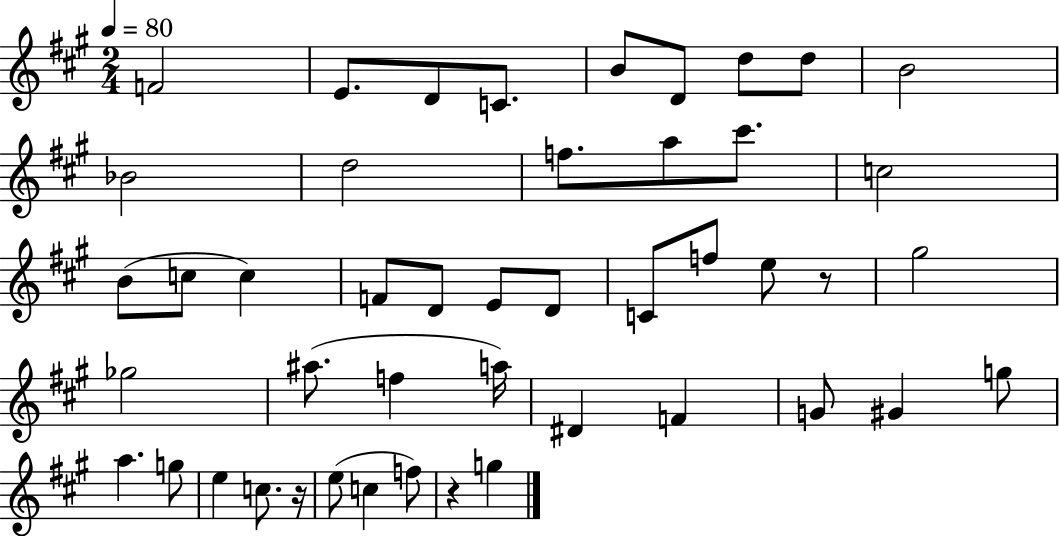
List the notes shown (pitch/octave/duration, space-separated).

F4/h E4/e. D4/e C4/e. B4/e D4/e D5/e D5/e B4/h Bb4/h D5/h F5/e. A5/e C#6/e. C5/h B4/e C5/e C5/q F4/e D4/e E4/e D4/e C4/e F5/e E5/e R/e G#5/h Gb5/h A#5/e. F5/q A5/s D#4/q F4/q G4/e G#4/q G5/e A5/q. G5/e E5/q C5/e. R/s E5/e C5/q F5/e R/q G5/q